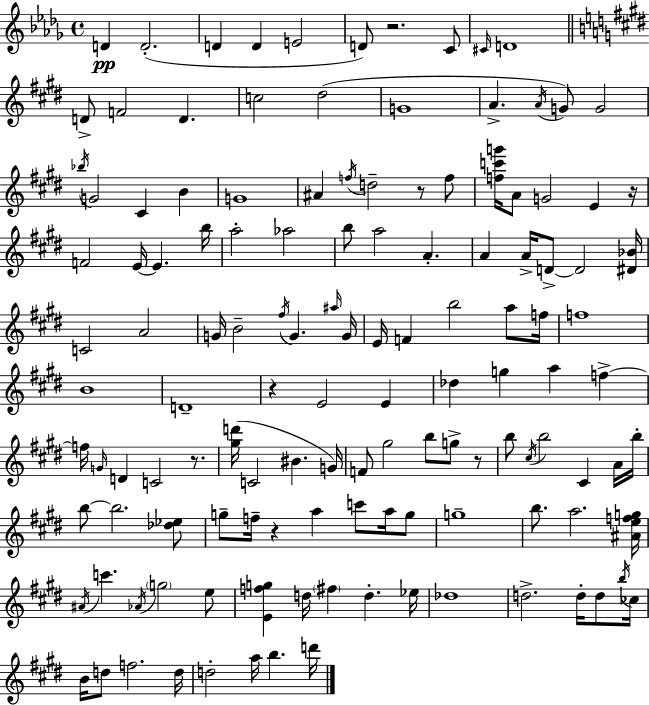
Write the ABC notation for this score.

X:1
T:
M:C
L:1/8
K:Bbm
!pp!=D2 (.=D6 | =D2 =D2 =E4 | =D) z6 C | {^C/2} =D8 ||
K:E
!accent!=D =F4 =D3 | =c4 (d4 | =G8 | !accent!A3 {/A/2} =G) =G4 |
{/_b/2} =G4 C2 =B2 | =G8 | ^A2 {/=f/2} !tenuto!=d4 z =f | [=f=c'=g']/2 A =G4 E2 z/2 |
=F4 E/2- E3 b/2 | .a4 _a4 | b a4 .A3 | A2 !accent!A/2 !accent!=D- =D4 [^D_B]/2 |
=C4 A4 | =G/2 !tenuto!B4 {/f/2} =G3 {^a/2} =G/2 | E/2 =F2 b4 a =f/2 | =f8 |
B8 | !tenuto!=D8 | z2 E4 E2 | _d2 =g2 a2 !accent!=f2- |
=f/2 {=G/2} =D2 =C4 z3/2 | ([g=d']/2 =C4 ^B3 =G/2) | =F g4 b !accent!=g z | b {/c/2} b4 C2 A/2 .b/2 |
b- b6 [_d_e] | !tenuto!=g !tenuto!=f/2 z2 a2 =c' a/2 =g | !tenuto!=g8 | b3/2 a6 [^Ae=f=g]/2 |
{/^A/2} =c'3 {/_A/2} =g4 e | [E=f=g]2 =d/2 ^f2 .=d3 _e/2 | _d8 | !accent!=d6 .=d/2 =d {/b/2} _c/2 |
B/2 =d =f6 =d/2 | .=d4 a/2 b3 =d'/2 |]